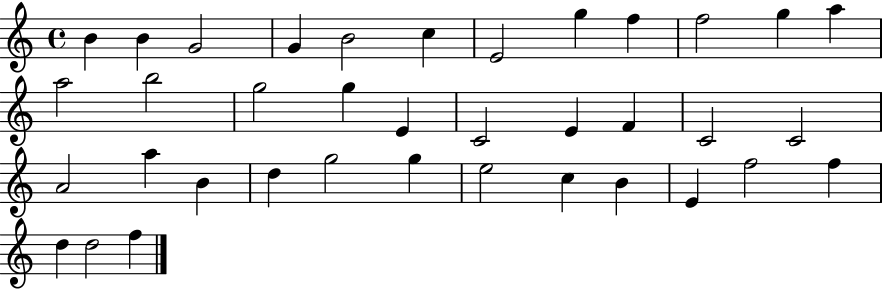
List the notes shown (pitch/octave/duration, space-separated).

B4/q B4/q G4/h G4/q B4/h C5/q E4/h G5/q F5/q F5/h G5/q A5/q A5/h B5/h G5/h G5/q E4/q C4/h E4/q F4/q C4/h C4/h A4/h A5/q B4/q D5/q G5/h G5/q E5/h C5/q B4/q E4/q F5/h F5/q D5/q D5/h F5/q